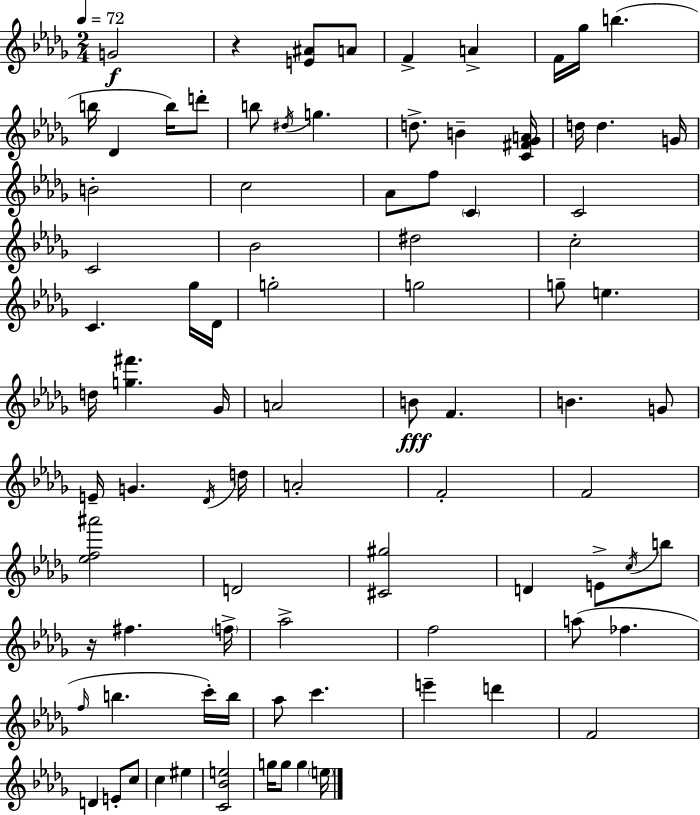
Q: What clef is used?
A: treble